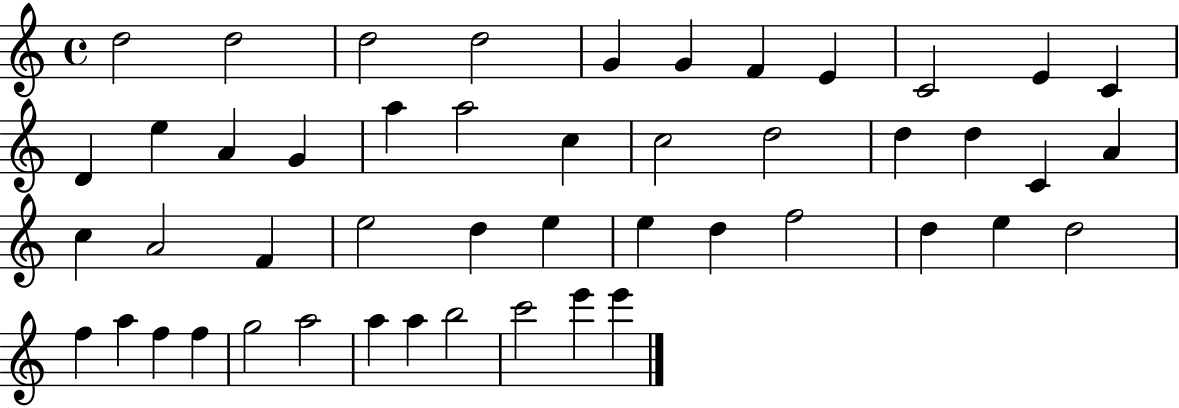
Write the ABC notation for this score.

X:1
T:
M:C
L:1/8
K:C
d4 d4 | d4 d4 | G2 G2 F2 E2 | C4 E2 C2 |
D2 e2 A2 G2 | a2 a4 c2 | c4 d4 | d2 d2 C2 A2 |
c2 A4 F2 | e4 d2 e2 | e2 d2 f4 | d2 e2 d4 |
f2 a2 f2 f2 | g4 a4 | a2 a2 b4 | c'4 e'2 e'2 |]